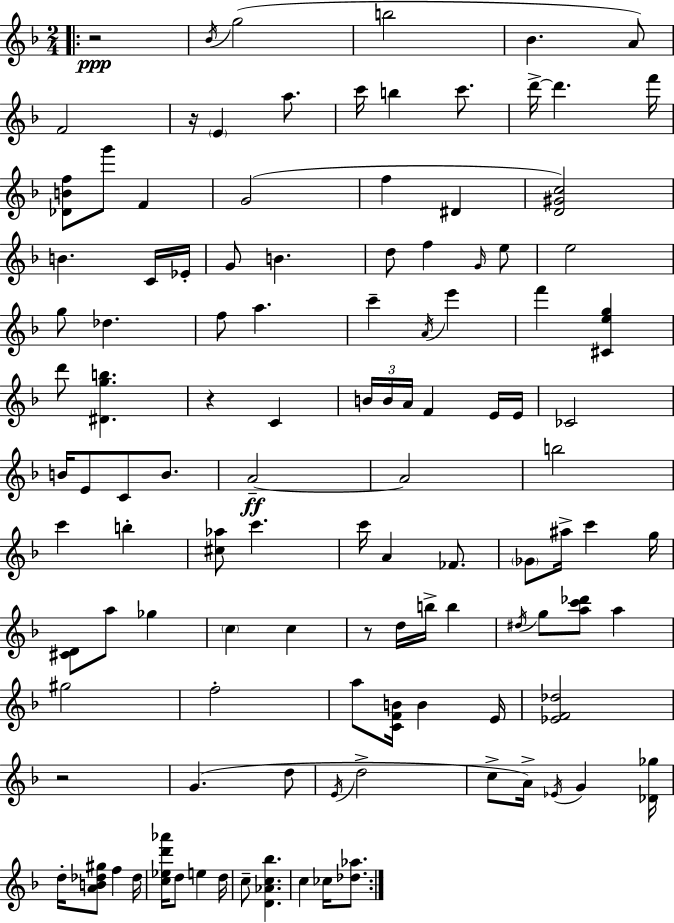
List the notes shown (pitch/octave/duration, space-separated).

R/h {Bb4/s} G5/h B5/h Bb4/q. A4/e F4/h R/s E4/q A5/e. C6/s B5/q C6/e. D6/s D6/q. F6/s [Db4,B4,F5]/e G6/e F4/q G4/h F5/q D#4/q [D4,G#4,C5]/h B4/q. C4/s Eb4/s G4/e B4/q. D5/e F5/q {G4/s} E5/e E5/h G5/e Db5/q. F5/e A5/q. C6/q {A4/s} E6/q F6/q [C#4,E5,G5]/q D6/e [D#4,G5,B5]/q. R/q C4/q 3(B4/s B4/s A4/s) F4/q E4/s E4/s Cb4/h B4/s E4/e C4/e B4/e. A4/h A4/h B5/h C6/q B5/q [C#5,Ab5]/e C6/q. C6/s A4/q Fb4/e. Gb4/e A#5/s C6/q G5/s [C#4,D4]/e A5/e Gb5/q C5/q C5/q R/e D5/s B5/s B5/q {D#5/s} G5/e [A5,C6,Db6]/e A5/q G#5/h F5/h A5/e [C4,F4,B4]/s B4/q E4/s [Eb4,F4,Db5]/h R/h G4/q. D5/e {E4/s} D5/h C5/e A4/s {Eb4/s} G4/q [Db4,Gb5]/s D5/s [A4,B4,Db5,G#5]/e F5/q Db5/s [C5,Eb5,D6,Ab6]/s D5/e E5/q D5/s C5/e [D4,Ab4,C5,Bb5]/q. C5/q Cb5/s [Db5,Ab5]/e.